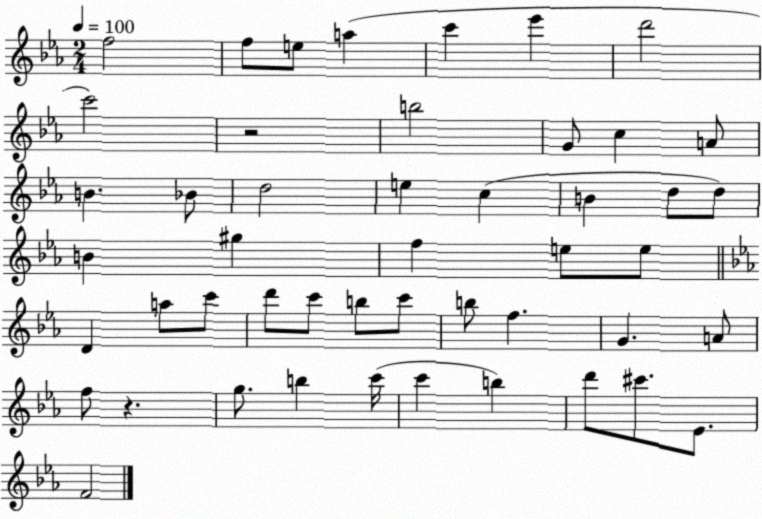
X:1
T:
M:2/4
L:1/8
Q:1/4=100
K:Eb
f4 | f =e (=a2 | c'2 e'2 | d'4 |
c'4) | z4 | =b4 | G c2 =A |
=B3 _B | d4 | =e2 (c2 | =B2 d d) |
=B2 ^g2 | f2 =e =e ||
K:Cm
D2 =a c' | d' c' =b c' | =b f3 | G3 =A |
f z3 | g3/2 =b2 (c'/2 | c'2 =b2) | d' ^c'3/2 E3/2 |
F4 |]